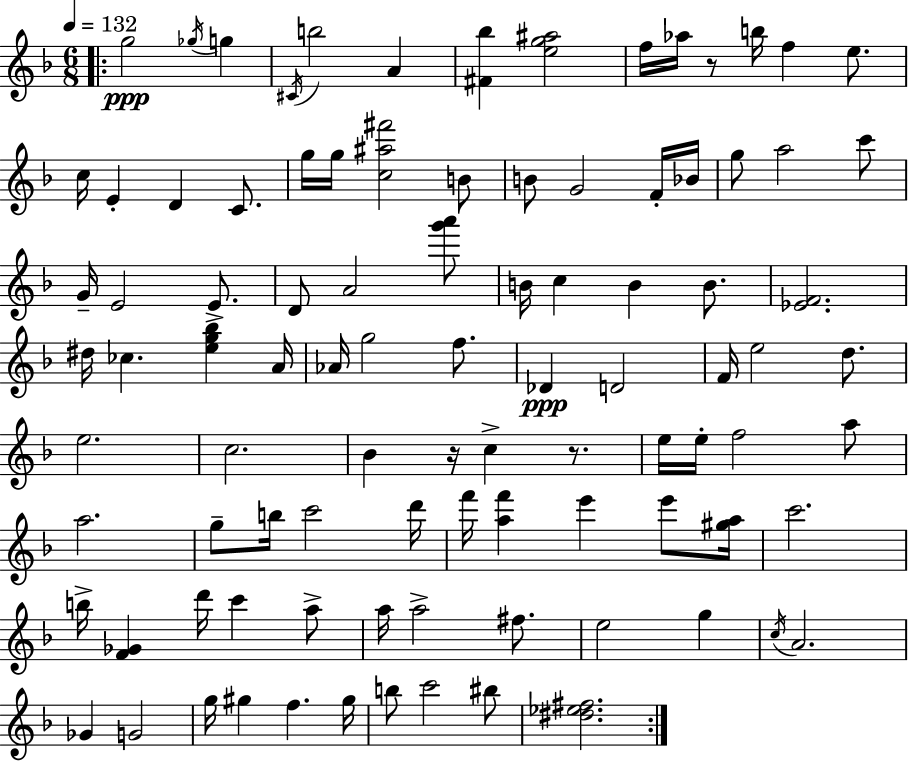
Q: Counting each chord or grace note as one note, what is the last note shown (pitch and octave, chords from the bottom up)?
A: [D#5,Eb5,F#5]